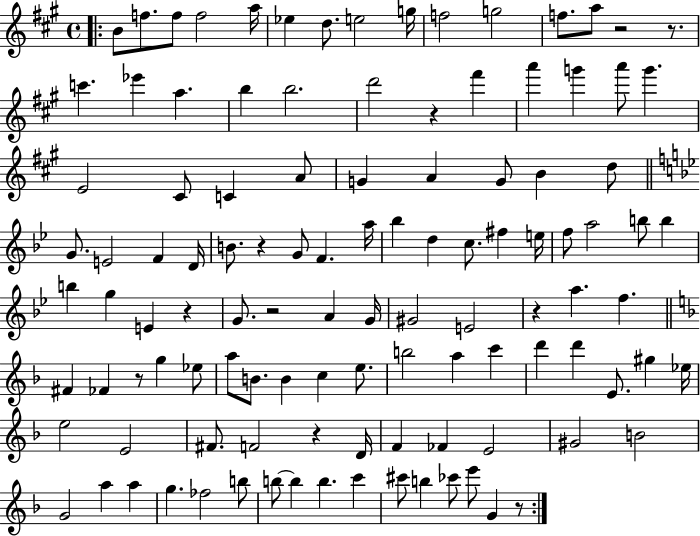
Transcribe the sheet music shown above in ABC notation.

X:1
T:
M:C
L:1/8
K:A
|: B =f3/2 =f =f4 a/2 | _e2 d3/2 =e4 =g/2 | =f4 =g4 | =f3/2 a z4 z3/2 |
=c'3 _e'2 a3 | b2 b6 | d'4 z2 f'2 | a'2 =g'2 a' =g'3 |
E4 C =C2 A | =G2 A2 =G B2 d ||
K:Bb
G3/2 =E4 F2 D/2 | =B3/2 z2 G F3 a/2 | b2 d2 c3/2 ^f2 =e/2 | f a4 =b =b2 |
=b2 g2 =E2 z2 | G3/2 z4 A2 G/2 | ^G4 =E4 | z2 a3 f3 ||
K:F
^F2 _F2 z g2 _e | a =B3/2 =B2 c2 e3/2 | =b4 a2 c'2 | d'2 d'2 E3/2 ^g2 _e/2 |
e4 E4 | ^F3/2 =F4 z2 D/2 | F2 _F2 E4 | ^G4 =B4 |
G4 a2 a2 | g3 _f4 =b | =b- =b2 =b3 c'2 | ^c' =b2 _c' e' G2 z :|